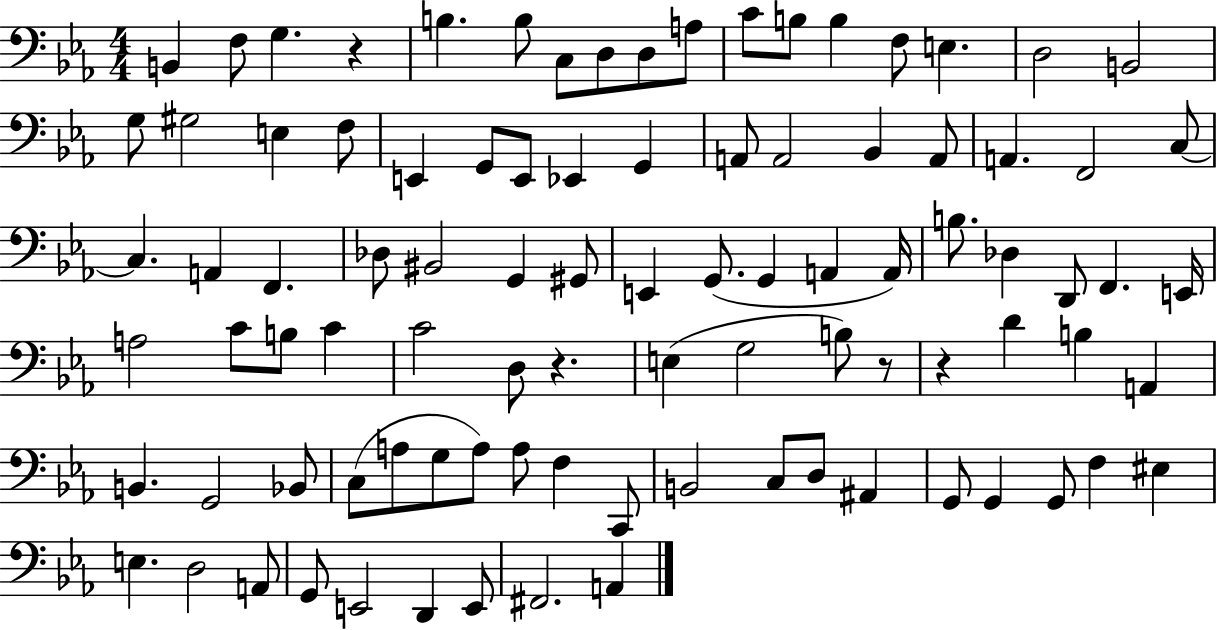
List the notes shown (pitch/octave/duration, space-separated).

B2/q F3/e G3/q. R/q B3/q. B3/e C3/e D3/e D3/e A3/e C4/e B3/e B3/q F3/e E3/q. D3/h B2/h G3/e G#3/h E3/q F3/e E2/q G2/e E2/e Eb2/q G2/q A2/e A2/h Bb2/q A2/e A2/q. F2/h C3/e C3/q. A2/q F2/q. Db3/e B#2/h G2/q G#2/e E2/q G2/e. G2/q A2/q A2/s B3/e. Db3/q D2/e F2/q. E2/s A3/h C4/e B3/e C4/q C4/h D3/e R/q. E3/q G3/h B3/e R/e R/q D4/q B3/q A2/q B2/q. G2/h Bb2/e C3/e A3/e G3/e A3/e A3/e F3/q C2/e B2/h C3/e D3/e A#2/q G2/e G2/q G2/e F3/q E#3/q E3/q. D3/h A2/e G2/e E2/h D2/q E2/e F#2/h. A2/q